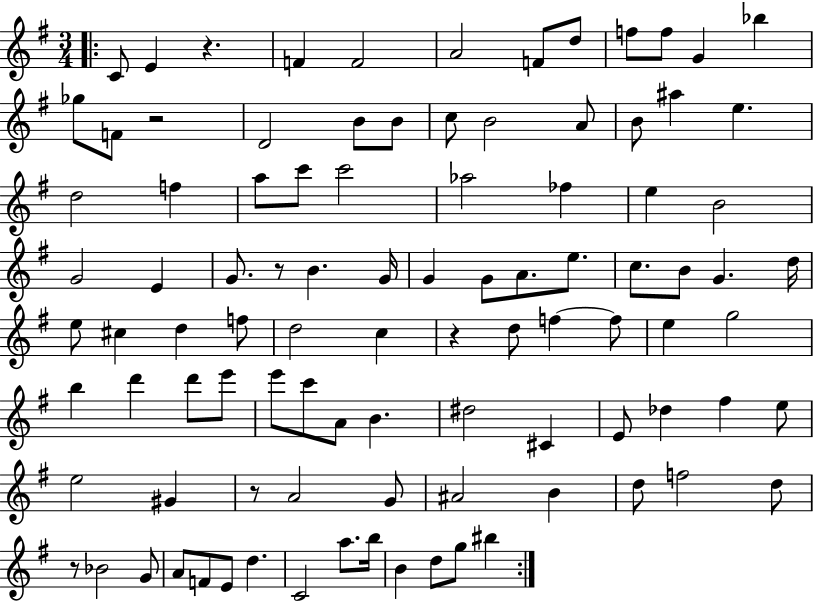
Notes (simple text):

C4/e E4/q R/q. F4/q F4/h A4/h F4/e D5/e F5/e F5/e G4/q Bb5/q Gb5/e F4/e R/h D4/h B4/e B4/e C5/e B4/h A4/e B4/e A#5/q E5/q. D5/h F5/q A5/e C6/e C6/h Ab5/h Fb5/q E5/q B4/h G4/h E4/q G4/e. R/e B4/q. G4/s G4/q G4/e A4/e. E5/e. C5/e. B4/e G4/q. D5/s E5/e C#5/q D5/q F5/e D5/h C5/q R/q D5/e F5/q F5/e E5/q G5/h B5/q D6/q D6/e E6/e E6/e C6/e A4/e B4/q. D#5/h C#4/q E4/e Db5/q F#5/q E5/e E5/h G#4/q R/e A4/h G4/e A#4/h B4/q D5/e F5/h D5/e R/e Bb4/h G4/e A4/e F4/e E4/e D5/q. C4/h A5/e. B5/s B4/q D5/e G5/e B#5/q